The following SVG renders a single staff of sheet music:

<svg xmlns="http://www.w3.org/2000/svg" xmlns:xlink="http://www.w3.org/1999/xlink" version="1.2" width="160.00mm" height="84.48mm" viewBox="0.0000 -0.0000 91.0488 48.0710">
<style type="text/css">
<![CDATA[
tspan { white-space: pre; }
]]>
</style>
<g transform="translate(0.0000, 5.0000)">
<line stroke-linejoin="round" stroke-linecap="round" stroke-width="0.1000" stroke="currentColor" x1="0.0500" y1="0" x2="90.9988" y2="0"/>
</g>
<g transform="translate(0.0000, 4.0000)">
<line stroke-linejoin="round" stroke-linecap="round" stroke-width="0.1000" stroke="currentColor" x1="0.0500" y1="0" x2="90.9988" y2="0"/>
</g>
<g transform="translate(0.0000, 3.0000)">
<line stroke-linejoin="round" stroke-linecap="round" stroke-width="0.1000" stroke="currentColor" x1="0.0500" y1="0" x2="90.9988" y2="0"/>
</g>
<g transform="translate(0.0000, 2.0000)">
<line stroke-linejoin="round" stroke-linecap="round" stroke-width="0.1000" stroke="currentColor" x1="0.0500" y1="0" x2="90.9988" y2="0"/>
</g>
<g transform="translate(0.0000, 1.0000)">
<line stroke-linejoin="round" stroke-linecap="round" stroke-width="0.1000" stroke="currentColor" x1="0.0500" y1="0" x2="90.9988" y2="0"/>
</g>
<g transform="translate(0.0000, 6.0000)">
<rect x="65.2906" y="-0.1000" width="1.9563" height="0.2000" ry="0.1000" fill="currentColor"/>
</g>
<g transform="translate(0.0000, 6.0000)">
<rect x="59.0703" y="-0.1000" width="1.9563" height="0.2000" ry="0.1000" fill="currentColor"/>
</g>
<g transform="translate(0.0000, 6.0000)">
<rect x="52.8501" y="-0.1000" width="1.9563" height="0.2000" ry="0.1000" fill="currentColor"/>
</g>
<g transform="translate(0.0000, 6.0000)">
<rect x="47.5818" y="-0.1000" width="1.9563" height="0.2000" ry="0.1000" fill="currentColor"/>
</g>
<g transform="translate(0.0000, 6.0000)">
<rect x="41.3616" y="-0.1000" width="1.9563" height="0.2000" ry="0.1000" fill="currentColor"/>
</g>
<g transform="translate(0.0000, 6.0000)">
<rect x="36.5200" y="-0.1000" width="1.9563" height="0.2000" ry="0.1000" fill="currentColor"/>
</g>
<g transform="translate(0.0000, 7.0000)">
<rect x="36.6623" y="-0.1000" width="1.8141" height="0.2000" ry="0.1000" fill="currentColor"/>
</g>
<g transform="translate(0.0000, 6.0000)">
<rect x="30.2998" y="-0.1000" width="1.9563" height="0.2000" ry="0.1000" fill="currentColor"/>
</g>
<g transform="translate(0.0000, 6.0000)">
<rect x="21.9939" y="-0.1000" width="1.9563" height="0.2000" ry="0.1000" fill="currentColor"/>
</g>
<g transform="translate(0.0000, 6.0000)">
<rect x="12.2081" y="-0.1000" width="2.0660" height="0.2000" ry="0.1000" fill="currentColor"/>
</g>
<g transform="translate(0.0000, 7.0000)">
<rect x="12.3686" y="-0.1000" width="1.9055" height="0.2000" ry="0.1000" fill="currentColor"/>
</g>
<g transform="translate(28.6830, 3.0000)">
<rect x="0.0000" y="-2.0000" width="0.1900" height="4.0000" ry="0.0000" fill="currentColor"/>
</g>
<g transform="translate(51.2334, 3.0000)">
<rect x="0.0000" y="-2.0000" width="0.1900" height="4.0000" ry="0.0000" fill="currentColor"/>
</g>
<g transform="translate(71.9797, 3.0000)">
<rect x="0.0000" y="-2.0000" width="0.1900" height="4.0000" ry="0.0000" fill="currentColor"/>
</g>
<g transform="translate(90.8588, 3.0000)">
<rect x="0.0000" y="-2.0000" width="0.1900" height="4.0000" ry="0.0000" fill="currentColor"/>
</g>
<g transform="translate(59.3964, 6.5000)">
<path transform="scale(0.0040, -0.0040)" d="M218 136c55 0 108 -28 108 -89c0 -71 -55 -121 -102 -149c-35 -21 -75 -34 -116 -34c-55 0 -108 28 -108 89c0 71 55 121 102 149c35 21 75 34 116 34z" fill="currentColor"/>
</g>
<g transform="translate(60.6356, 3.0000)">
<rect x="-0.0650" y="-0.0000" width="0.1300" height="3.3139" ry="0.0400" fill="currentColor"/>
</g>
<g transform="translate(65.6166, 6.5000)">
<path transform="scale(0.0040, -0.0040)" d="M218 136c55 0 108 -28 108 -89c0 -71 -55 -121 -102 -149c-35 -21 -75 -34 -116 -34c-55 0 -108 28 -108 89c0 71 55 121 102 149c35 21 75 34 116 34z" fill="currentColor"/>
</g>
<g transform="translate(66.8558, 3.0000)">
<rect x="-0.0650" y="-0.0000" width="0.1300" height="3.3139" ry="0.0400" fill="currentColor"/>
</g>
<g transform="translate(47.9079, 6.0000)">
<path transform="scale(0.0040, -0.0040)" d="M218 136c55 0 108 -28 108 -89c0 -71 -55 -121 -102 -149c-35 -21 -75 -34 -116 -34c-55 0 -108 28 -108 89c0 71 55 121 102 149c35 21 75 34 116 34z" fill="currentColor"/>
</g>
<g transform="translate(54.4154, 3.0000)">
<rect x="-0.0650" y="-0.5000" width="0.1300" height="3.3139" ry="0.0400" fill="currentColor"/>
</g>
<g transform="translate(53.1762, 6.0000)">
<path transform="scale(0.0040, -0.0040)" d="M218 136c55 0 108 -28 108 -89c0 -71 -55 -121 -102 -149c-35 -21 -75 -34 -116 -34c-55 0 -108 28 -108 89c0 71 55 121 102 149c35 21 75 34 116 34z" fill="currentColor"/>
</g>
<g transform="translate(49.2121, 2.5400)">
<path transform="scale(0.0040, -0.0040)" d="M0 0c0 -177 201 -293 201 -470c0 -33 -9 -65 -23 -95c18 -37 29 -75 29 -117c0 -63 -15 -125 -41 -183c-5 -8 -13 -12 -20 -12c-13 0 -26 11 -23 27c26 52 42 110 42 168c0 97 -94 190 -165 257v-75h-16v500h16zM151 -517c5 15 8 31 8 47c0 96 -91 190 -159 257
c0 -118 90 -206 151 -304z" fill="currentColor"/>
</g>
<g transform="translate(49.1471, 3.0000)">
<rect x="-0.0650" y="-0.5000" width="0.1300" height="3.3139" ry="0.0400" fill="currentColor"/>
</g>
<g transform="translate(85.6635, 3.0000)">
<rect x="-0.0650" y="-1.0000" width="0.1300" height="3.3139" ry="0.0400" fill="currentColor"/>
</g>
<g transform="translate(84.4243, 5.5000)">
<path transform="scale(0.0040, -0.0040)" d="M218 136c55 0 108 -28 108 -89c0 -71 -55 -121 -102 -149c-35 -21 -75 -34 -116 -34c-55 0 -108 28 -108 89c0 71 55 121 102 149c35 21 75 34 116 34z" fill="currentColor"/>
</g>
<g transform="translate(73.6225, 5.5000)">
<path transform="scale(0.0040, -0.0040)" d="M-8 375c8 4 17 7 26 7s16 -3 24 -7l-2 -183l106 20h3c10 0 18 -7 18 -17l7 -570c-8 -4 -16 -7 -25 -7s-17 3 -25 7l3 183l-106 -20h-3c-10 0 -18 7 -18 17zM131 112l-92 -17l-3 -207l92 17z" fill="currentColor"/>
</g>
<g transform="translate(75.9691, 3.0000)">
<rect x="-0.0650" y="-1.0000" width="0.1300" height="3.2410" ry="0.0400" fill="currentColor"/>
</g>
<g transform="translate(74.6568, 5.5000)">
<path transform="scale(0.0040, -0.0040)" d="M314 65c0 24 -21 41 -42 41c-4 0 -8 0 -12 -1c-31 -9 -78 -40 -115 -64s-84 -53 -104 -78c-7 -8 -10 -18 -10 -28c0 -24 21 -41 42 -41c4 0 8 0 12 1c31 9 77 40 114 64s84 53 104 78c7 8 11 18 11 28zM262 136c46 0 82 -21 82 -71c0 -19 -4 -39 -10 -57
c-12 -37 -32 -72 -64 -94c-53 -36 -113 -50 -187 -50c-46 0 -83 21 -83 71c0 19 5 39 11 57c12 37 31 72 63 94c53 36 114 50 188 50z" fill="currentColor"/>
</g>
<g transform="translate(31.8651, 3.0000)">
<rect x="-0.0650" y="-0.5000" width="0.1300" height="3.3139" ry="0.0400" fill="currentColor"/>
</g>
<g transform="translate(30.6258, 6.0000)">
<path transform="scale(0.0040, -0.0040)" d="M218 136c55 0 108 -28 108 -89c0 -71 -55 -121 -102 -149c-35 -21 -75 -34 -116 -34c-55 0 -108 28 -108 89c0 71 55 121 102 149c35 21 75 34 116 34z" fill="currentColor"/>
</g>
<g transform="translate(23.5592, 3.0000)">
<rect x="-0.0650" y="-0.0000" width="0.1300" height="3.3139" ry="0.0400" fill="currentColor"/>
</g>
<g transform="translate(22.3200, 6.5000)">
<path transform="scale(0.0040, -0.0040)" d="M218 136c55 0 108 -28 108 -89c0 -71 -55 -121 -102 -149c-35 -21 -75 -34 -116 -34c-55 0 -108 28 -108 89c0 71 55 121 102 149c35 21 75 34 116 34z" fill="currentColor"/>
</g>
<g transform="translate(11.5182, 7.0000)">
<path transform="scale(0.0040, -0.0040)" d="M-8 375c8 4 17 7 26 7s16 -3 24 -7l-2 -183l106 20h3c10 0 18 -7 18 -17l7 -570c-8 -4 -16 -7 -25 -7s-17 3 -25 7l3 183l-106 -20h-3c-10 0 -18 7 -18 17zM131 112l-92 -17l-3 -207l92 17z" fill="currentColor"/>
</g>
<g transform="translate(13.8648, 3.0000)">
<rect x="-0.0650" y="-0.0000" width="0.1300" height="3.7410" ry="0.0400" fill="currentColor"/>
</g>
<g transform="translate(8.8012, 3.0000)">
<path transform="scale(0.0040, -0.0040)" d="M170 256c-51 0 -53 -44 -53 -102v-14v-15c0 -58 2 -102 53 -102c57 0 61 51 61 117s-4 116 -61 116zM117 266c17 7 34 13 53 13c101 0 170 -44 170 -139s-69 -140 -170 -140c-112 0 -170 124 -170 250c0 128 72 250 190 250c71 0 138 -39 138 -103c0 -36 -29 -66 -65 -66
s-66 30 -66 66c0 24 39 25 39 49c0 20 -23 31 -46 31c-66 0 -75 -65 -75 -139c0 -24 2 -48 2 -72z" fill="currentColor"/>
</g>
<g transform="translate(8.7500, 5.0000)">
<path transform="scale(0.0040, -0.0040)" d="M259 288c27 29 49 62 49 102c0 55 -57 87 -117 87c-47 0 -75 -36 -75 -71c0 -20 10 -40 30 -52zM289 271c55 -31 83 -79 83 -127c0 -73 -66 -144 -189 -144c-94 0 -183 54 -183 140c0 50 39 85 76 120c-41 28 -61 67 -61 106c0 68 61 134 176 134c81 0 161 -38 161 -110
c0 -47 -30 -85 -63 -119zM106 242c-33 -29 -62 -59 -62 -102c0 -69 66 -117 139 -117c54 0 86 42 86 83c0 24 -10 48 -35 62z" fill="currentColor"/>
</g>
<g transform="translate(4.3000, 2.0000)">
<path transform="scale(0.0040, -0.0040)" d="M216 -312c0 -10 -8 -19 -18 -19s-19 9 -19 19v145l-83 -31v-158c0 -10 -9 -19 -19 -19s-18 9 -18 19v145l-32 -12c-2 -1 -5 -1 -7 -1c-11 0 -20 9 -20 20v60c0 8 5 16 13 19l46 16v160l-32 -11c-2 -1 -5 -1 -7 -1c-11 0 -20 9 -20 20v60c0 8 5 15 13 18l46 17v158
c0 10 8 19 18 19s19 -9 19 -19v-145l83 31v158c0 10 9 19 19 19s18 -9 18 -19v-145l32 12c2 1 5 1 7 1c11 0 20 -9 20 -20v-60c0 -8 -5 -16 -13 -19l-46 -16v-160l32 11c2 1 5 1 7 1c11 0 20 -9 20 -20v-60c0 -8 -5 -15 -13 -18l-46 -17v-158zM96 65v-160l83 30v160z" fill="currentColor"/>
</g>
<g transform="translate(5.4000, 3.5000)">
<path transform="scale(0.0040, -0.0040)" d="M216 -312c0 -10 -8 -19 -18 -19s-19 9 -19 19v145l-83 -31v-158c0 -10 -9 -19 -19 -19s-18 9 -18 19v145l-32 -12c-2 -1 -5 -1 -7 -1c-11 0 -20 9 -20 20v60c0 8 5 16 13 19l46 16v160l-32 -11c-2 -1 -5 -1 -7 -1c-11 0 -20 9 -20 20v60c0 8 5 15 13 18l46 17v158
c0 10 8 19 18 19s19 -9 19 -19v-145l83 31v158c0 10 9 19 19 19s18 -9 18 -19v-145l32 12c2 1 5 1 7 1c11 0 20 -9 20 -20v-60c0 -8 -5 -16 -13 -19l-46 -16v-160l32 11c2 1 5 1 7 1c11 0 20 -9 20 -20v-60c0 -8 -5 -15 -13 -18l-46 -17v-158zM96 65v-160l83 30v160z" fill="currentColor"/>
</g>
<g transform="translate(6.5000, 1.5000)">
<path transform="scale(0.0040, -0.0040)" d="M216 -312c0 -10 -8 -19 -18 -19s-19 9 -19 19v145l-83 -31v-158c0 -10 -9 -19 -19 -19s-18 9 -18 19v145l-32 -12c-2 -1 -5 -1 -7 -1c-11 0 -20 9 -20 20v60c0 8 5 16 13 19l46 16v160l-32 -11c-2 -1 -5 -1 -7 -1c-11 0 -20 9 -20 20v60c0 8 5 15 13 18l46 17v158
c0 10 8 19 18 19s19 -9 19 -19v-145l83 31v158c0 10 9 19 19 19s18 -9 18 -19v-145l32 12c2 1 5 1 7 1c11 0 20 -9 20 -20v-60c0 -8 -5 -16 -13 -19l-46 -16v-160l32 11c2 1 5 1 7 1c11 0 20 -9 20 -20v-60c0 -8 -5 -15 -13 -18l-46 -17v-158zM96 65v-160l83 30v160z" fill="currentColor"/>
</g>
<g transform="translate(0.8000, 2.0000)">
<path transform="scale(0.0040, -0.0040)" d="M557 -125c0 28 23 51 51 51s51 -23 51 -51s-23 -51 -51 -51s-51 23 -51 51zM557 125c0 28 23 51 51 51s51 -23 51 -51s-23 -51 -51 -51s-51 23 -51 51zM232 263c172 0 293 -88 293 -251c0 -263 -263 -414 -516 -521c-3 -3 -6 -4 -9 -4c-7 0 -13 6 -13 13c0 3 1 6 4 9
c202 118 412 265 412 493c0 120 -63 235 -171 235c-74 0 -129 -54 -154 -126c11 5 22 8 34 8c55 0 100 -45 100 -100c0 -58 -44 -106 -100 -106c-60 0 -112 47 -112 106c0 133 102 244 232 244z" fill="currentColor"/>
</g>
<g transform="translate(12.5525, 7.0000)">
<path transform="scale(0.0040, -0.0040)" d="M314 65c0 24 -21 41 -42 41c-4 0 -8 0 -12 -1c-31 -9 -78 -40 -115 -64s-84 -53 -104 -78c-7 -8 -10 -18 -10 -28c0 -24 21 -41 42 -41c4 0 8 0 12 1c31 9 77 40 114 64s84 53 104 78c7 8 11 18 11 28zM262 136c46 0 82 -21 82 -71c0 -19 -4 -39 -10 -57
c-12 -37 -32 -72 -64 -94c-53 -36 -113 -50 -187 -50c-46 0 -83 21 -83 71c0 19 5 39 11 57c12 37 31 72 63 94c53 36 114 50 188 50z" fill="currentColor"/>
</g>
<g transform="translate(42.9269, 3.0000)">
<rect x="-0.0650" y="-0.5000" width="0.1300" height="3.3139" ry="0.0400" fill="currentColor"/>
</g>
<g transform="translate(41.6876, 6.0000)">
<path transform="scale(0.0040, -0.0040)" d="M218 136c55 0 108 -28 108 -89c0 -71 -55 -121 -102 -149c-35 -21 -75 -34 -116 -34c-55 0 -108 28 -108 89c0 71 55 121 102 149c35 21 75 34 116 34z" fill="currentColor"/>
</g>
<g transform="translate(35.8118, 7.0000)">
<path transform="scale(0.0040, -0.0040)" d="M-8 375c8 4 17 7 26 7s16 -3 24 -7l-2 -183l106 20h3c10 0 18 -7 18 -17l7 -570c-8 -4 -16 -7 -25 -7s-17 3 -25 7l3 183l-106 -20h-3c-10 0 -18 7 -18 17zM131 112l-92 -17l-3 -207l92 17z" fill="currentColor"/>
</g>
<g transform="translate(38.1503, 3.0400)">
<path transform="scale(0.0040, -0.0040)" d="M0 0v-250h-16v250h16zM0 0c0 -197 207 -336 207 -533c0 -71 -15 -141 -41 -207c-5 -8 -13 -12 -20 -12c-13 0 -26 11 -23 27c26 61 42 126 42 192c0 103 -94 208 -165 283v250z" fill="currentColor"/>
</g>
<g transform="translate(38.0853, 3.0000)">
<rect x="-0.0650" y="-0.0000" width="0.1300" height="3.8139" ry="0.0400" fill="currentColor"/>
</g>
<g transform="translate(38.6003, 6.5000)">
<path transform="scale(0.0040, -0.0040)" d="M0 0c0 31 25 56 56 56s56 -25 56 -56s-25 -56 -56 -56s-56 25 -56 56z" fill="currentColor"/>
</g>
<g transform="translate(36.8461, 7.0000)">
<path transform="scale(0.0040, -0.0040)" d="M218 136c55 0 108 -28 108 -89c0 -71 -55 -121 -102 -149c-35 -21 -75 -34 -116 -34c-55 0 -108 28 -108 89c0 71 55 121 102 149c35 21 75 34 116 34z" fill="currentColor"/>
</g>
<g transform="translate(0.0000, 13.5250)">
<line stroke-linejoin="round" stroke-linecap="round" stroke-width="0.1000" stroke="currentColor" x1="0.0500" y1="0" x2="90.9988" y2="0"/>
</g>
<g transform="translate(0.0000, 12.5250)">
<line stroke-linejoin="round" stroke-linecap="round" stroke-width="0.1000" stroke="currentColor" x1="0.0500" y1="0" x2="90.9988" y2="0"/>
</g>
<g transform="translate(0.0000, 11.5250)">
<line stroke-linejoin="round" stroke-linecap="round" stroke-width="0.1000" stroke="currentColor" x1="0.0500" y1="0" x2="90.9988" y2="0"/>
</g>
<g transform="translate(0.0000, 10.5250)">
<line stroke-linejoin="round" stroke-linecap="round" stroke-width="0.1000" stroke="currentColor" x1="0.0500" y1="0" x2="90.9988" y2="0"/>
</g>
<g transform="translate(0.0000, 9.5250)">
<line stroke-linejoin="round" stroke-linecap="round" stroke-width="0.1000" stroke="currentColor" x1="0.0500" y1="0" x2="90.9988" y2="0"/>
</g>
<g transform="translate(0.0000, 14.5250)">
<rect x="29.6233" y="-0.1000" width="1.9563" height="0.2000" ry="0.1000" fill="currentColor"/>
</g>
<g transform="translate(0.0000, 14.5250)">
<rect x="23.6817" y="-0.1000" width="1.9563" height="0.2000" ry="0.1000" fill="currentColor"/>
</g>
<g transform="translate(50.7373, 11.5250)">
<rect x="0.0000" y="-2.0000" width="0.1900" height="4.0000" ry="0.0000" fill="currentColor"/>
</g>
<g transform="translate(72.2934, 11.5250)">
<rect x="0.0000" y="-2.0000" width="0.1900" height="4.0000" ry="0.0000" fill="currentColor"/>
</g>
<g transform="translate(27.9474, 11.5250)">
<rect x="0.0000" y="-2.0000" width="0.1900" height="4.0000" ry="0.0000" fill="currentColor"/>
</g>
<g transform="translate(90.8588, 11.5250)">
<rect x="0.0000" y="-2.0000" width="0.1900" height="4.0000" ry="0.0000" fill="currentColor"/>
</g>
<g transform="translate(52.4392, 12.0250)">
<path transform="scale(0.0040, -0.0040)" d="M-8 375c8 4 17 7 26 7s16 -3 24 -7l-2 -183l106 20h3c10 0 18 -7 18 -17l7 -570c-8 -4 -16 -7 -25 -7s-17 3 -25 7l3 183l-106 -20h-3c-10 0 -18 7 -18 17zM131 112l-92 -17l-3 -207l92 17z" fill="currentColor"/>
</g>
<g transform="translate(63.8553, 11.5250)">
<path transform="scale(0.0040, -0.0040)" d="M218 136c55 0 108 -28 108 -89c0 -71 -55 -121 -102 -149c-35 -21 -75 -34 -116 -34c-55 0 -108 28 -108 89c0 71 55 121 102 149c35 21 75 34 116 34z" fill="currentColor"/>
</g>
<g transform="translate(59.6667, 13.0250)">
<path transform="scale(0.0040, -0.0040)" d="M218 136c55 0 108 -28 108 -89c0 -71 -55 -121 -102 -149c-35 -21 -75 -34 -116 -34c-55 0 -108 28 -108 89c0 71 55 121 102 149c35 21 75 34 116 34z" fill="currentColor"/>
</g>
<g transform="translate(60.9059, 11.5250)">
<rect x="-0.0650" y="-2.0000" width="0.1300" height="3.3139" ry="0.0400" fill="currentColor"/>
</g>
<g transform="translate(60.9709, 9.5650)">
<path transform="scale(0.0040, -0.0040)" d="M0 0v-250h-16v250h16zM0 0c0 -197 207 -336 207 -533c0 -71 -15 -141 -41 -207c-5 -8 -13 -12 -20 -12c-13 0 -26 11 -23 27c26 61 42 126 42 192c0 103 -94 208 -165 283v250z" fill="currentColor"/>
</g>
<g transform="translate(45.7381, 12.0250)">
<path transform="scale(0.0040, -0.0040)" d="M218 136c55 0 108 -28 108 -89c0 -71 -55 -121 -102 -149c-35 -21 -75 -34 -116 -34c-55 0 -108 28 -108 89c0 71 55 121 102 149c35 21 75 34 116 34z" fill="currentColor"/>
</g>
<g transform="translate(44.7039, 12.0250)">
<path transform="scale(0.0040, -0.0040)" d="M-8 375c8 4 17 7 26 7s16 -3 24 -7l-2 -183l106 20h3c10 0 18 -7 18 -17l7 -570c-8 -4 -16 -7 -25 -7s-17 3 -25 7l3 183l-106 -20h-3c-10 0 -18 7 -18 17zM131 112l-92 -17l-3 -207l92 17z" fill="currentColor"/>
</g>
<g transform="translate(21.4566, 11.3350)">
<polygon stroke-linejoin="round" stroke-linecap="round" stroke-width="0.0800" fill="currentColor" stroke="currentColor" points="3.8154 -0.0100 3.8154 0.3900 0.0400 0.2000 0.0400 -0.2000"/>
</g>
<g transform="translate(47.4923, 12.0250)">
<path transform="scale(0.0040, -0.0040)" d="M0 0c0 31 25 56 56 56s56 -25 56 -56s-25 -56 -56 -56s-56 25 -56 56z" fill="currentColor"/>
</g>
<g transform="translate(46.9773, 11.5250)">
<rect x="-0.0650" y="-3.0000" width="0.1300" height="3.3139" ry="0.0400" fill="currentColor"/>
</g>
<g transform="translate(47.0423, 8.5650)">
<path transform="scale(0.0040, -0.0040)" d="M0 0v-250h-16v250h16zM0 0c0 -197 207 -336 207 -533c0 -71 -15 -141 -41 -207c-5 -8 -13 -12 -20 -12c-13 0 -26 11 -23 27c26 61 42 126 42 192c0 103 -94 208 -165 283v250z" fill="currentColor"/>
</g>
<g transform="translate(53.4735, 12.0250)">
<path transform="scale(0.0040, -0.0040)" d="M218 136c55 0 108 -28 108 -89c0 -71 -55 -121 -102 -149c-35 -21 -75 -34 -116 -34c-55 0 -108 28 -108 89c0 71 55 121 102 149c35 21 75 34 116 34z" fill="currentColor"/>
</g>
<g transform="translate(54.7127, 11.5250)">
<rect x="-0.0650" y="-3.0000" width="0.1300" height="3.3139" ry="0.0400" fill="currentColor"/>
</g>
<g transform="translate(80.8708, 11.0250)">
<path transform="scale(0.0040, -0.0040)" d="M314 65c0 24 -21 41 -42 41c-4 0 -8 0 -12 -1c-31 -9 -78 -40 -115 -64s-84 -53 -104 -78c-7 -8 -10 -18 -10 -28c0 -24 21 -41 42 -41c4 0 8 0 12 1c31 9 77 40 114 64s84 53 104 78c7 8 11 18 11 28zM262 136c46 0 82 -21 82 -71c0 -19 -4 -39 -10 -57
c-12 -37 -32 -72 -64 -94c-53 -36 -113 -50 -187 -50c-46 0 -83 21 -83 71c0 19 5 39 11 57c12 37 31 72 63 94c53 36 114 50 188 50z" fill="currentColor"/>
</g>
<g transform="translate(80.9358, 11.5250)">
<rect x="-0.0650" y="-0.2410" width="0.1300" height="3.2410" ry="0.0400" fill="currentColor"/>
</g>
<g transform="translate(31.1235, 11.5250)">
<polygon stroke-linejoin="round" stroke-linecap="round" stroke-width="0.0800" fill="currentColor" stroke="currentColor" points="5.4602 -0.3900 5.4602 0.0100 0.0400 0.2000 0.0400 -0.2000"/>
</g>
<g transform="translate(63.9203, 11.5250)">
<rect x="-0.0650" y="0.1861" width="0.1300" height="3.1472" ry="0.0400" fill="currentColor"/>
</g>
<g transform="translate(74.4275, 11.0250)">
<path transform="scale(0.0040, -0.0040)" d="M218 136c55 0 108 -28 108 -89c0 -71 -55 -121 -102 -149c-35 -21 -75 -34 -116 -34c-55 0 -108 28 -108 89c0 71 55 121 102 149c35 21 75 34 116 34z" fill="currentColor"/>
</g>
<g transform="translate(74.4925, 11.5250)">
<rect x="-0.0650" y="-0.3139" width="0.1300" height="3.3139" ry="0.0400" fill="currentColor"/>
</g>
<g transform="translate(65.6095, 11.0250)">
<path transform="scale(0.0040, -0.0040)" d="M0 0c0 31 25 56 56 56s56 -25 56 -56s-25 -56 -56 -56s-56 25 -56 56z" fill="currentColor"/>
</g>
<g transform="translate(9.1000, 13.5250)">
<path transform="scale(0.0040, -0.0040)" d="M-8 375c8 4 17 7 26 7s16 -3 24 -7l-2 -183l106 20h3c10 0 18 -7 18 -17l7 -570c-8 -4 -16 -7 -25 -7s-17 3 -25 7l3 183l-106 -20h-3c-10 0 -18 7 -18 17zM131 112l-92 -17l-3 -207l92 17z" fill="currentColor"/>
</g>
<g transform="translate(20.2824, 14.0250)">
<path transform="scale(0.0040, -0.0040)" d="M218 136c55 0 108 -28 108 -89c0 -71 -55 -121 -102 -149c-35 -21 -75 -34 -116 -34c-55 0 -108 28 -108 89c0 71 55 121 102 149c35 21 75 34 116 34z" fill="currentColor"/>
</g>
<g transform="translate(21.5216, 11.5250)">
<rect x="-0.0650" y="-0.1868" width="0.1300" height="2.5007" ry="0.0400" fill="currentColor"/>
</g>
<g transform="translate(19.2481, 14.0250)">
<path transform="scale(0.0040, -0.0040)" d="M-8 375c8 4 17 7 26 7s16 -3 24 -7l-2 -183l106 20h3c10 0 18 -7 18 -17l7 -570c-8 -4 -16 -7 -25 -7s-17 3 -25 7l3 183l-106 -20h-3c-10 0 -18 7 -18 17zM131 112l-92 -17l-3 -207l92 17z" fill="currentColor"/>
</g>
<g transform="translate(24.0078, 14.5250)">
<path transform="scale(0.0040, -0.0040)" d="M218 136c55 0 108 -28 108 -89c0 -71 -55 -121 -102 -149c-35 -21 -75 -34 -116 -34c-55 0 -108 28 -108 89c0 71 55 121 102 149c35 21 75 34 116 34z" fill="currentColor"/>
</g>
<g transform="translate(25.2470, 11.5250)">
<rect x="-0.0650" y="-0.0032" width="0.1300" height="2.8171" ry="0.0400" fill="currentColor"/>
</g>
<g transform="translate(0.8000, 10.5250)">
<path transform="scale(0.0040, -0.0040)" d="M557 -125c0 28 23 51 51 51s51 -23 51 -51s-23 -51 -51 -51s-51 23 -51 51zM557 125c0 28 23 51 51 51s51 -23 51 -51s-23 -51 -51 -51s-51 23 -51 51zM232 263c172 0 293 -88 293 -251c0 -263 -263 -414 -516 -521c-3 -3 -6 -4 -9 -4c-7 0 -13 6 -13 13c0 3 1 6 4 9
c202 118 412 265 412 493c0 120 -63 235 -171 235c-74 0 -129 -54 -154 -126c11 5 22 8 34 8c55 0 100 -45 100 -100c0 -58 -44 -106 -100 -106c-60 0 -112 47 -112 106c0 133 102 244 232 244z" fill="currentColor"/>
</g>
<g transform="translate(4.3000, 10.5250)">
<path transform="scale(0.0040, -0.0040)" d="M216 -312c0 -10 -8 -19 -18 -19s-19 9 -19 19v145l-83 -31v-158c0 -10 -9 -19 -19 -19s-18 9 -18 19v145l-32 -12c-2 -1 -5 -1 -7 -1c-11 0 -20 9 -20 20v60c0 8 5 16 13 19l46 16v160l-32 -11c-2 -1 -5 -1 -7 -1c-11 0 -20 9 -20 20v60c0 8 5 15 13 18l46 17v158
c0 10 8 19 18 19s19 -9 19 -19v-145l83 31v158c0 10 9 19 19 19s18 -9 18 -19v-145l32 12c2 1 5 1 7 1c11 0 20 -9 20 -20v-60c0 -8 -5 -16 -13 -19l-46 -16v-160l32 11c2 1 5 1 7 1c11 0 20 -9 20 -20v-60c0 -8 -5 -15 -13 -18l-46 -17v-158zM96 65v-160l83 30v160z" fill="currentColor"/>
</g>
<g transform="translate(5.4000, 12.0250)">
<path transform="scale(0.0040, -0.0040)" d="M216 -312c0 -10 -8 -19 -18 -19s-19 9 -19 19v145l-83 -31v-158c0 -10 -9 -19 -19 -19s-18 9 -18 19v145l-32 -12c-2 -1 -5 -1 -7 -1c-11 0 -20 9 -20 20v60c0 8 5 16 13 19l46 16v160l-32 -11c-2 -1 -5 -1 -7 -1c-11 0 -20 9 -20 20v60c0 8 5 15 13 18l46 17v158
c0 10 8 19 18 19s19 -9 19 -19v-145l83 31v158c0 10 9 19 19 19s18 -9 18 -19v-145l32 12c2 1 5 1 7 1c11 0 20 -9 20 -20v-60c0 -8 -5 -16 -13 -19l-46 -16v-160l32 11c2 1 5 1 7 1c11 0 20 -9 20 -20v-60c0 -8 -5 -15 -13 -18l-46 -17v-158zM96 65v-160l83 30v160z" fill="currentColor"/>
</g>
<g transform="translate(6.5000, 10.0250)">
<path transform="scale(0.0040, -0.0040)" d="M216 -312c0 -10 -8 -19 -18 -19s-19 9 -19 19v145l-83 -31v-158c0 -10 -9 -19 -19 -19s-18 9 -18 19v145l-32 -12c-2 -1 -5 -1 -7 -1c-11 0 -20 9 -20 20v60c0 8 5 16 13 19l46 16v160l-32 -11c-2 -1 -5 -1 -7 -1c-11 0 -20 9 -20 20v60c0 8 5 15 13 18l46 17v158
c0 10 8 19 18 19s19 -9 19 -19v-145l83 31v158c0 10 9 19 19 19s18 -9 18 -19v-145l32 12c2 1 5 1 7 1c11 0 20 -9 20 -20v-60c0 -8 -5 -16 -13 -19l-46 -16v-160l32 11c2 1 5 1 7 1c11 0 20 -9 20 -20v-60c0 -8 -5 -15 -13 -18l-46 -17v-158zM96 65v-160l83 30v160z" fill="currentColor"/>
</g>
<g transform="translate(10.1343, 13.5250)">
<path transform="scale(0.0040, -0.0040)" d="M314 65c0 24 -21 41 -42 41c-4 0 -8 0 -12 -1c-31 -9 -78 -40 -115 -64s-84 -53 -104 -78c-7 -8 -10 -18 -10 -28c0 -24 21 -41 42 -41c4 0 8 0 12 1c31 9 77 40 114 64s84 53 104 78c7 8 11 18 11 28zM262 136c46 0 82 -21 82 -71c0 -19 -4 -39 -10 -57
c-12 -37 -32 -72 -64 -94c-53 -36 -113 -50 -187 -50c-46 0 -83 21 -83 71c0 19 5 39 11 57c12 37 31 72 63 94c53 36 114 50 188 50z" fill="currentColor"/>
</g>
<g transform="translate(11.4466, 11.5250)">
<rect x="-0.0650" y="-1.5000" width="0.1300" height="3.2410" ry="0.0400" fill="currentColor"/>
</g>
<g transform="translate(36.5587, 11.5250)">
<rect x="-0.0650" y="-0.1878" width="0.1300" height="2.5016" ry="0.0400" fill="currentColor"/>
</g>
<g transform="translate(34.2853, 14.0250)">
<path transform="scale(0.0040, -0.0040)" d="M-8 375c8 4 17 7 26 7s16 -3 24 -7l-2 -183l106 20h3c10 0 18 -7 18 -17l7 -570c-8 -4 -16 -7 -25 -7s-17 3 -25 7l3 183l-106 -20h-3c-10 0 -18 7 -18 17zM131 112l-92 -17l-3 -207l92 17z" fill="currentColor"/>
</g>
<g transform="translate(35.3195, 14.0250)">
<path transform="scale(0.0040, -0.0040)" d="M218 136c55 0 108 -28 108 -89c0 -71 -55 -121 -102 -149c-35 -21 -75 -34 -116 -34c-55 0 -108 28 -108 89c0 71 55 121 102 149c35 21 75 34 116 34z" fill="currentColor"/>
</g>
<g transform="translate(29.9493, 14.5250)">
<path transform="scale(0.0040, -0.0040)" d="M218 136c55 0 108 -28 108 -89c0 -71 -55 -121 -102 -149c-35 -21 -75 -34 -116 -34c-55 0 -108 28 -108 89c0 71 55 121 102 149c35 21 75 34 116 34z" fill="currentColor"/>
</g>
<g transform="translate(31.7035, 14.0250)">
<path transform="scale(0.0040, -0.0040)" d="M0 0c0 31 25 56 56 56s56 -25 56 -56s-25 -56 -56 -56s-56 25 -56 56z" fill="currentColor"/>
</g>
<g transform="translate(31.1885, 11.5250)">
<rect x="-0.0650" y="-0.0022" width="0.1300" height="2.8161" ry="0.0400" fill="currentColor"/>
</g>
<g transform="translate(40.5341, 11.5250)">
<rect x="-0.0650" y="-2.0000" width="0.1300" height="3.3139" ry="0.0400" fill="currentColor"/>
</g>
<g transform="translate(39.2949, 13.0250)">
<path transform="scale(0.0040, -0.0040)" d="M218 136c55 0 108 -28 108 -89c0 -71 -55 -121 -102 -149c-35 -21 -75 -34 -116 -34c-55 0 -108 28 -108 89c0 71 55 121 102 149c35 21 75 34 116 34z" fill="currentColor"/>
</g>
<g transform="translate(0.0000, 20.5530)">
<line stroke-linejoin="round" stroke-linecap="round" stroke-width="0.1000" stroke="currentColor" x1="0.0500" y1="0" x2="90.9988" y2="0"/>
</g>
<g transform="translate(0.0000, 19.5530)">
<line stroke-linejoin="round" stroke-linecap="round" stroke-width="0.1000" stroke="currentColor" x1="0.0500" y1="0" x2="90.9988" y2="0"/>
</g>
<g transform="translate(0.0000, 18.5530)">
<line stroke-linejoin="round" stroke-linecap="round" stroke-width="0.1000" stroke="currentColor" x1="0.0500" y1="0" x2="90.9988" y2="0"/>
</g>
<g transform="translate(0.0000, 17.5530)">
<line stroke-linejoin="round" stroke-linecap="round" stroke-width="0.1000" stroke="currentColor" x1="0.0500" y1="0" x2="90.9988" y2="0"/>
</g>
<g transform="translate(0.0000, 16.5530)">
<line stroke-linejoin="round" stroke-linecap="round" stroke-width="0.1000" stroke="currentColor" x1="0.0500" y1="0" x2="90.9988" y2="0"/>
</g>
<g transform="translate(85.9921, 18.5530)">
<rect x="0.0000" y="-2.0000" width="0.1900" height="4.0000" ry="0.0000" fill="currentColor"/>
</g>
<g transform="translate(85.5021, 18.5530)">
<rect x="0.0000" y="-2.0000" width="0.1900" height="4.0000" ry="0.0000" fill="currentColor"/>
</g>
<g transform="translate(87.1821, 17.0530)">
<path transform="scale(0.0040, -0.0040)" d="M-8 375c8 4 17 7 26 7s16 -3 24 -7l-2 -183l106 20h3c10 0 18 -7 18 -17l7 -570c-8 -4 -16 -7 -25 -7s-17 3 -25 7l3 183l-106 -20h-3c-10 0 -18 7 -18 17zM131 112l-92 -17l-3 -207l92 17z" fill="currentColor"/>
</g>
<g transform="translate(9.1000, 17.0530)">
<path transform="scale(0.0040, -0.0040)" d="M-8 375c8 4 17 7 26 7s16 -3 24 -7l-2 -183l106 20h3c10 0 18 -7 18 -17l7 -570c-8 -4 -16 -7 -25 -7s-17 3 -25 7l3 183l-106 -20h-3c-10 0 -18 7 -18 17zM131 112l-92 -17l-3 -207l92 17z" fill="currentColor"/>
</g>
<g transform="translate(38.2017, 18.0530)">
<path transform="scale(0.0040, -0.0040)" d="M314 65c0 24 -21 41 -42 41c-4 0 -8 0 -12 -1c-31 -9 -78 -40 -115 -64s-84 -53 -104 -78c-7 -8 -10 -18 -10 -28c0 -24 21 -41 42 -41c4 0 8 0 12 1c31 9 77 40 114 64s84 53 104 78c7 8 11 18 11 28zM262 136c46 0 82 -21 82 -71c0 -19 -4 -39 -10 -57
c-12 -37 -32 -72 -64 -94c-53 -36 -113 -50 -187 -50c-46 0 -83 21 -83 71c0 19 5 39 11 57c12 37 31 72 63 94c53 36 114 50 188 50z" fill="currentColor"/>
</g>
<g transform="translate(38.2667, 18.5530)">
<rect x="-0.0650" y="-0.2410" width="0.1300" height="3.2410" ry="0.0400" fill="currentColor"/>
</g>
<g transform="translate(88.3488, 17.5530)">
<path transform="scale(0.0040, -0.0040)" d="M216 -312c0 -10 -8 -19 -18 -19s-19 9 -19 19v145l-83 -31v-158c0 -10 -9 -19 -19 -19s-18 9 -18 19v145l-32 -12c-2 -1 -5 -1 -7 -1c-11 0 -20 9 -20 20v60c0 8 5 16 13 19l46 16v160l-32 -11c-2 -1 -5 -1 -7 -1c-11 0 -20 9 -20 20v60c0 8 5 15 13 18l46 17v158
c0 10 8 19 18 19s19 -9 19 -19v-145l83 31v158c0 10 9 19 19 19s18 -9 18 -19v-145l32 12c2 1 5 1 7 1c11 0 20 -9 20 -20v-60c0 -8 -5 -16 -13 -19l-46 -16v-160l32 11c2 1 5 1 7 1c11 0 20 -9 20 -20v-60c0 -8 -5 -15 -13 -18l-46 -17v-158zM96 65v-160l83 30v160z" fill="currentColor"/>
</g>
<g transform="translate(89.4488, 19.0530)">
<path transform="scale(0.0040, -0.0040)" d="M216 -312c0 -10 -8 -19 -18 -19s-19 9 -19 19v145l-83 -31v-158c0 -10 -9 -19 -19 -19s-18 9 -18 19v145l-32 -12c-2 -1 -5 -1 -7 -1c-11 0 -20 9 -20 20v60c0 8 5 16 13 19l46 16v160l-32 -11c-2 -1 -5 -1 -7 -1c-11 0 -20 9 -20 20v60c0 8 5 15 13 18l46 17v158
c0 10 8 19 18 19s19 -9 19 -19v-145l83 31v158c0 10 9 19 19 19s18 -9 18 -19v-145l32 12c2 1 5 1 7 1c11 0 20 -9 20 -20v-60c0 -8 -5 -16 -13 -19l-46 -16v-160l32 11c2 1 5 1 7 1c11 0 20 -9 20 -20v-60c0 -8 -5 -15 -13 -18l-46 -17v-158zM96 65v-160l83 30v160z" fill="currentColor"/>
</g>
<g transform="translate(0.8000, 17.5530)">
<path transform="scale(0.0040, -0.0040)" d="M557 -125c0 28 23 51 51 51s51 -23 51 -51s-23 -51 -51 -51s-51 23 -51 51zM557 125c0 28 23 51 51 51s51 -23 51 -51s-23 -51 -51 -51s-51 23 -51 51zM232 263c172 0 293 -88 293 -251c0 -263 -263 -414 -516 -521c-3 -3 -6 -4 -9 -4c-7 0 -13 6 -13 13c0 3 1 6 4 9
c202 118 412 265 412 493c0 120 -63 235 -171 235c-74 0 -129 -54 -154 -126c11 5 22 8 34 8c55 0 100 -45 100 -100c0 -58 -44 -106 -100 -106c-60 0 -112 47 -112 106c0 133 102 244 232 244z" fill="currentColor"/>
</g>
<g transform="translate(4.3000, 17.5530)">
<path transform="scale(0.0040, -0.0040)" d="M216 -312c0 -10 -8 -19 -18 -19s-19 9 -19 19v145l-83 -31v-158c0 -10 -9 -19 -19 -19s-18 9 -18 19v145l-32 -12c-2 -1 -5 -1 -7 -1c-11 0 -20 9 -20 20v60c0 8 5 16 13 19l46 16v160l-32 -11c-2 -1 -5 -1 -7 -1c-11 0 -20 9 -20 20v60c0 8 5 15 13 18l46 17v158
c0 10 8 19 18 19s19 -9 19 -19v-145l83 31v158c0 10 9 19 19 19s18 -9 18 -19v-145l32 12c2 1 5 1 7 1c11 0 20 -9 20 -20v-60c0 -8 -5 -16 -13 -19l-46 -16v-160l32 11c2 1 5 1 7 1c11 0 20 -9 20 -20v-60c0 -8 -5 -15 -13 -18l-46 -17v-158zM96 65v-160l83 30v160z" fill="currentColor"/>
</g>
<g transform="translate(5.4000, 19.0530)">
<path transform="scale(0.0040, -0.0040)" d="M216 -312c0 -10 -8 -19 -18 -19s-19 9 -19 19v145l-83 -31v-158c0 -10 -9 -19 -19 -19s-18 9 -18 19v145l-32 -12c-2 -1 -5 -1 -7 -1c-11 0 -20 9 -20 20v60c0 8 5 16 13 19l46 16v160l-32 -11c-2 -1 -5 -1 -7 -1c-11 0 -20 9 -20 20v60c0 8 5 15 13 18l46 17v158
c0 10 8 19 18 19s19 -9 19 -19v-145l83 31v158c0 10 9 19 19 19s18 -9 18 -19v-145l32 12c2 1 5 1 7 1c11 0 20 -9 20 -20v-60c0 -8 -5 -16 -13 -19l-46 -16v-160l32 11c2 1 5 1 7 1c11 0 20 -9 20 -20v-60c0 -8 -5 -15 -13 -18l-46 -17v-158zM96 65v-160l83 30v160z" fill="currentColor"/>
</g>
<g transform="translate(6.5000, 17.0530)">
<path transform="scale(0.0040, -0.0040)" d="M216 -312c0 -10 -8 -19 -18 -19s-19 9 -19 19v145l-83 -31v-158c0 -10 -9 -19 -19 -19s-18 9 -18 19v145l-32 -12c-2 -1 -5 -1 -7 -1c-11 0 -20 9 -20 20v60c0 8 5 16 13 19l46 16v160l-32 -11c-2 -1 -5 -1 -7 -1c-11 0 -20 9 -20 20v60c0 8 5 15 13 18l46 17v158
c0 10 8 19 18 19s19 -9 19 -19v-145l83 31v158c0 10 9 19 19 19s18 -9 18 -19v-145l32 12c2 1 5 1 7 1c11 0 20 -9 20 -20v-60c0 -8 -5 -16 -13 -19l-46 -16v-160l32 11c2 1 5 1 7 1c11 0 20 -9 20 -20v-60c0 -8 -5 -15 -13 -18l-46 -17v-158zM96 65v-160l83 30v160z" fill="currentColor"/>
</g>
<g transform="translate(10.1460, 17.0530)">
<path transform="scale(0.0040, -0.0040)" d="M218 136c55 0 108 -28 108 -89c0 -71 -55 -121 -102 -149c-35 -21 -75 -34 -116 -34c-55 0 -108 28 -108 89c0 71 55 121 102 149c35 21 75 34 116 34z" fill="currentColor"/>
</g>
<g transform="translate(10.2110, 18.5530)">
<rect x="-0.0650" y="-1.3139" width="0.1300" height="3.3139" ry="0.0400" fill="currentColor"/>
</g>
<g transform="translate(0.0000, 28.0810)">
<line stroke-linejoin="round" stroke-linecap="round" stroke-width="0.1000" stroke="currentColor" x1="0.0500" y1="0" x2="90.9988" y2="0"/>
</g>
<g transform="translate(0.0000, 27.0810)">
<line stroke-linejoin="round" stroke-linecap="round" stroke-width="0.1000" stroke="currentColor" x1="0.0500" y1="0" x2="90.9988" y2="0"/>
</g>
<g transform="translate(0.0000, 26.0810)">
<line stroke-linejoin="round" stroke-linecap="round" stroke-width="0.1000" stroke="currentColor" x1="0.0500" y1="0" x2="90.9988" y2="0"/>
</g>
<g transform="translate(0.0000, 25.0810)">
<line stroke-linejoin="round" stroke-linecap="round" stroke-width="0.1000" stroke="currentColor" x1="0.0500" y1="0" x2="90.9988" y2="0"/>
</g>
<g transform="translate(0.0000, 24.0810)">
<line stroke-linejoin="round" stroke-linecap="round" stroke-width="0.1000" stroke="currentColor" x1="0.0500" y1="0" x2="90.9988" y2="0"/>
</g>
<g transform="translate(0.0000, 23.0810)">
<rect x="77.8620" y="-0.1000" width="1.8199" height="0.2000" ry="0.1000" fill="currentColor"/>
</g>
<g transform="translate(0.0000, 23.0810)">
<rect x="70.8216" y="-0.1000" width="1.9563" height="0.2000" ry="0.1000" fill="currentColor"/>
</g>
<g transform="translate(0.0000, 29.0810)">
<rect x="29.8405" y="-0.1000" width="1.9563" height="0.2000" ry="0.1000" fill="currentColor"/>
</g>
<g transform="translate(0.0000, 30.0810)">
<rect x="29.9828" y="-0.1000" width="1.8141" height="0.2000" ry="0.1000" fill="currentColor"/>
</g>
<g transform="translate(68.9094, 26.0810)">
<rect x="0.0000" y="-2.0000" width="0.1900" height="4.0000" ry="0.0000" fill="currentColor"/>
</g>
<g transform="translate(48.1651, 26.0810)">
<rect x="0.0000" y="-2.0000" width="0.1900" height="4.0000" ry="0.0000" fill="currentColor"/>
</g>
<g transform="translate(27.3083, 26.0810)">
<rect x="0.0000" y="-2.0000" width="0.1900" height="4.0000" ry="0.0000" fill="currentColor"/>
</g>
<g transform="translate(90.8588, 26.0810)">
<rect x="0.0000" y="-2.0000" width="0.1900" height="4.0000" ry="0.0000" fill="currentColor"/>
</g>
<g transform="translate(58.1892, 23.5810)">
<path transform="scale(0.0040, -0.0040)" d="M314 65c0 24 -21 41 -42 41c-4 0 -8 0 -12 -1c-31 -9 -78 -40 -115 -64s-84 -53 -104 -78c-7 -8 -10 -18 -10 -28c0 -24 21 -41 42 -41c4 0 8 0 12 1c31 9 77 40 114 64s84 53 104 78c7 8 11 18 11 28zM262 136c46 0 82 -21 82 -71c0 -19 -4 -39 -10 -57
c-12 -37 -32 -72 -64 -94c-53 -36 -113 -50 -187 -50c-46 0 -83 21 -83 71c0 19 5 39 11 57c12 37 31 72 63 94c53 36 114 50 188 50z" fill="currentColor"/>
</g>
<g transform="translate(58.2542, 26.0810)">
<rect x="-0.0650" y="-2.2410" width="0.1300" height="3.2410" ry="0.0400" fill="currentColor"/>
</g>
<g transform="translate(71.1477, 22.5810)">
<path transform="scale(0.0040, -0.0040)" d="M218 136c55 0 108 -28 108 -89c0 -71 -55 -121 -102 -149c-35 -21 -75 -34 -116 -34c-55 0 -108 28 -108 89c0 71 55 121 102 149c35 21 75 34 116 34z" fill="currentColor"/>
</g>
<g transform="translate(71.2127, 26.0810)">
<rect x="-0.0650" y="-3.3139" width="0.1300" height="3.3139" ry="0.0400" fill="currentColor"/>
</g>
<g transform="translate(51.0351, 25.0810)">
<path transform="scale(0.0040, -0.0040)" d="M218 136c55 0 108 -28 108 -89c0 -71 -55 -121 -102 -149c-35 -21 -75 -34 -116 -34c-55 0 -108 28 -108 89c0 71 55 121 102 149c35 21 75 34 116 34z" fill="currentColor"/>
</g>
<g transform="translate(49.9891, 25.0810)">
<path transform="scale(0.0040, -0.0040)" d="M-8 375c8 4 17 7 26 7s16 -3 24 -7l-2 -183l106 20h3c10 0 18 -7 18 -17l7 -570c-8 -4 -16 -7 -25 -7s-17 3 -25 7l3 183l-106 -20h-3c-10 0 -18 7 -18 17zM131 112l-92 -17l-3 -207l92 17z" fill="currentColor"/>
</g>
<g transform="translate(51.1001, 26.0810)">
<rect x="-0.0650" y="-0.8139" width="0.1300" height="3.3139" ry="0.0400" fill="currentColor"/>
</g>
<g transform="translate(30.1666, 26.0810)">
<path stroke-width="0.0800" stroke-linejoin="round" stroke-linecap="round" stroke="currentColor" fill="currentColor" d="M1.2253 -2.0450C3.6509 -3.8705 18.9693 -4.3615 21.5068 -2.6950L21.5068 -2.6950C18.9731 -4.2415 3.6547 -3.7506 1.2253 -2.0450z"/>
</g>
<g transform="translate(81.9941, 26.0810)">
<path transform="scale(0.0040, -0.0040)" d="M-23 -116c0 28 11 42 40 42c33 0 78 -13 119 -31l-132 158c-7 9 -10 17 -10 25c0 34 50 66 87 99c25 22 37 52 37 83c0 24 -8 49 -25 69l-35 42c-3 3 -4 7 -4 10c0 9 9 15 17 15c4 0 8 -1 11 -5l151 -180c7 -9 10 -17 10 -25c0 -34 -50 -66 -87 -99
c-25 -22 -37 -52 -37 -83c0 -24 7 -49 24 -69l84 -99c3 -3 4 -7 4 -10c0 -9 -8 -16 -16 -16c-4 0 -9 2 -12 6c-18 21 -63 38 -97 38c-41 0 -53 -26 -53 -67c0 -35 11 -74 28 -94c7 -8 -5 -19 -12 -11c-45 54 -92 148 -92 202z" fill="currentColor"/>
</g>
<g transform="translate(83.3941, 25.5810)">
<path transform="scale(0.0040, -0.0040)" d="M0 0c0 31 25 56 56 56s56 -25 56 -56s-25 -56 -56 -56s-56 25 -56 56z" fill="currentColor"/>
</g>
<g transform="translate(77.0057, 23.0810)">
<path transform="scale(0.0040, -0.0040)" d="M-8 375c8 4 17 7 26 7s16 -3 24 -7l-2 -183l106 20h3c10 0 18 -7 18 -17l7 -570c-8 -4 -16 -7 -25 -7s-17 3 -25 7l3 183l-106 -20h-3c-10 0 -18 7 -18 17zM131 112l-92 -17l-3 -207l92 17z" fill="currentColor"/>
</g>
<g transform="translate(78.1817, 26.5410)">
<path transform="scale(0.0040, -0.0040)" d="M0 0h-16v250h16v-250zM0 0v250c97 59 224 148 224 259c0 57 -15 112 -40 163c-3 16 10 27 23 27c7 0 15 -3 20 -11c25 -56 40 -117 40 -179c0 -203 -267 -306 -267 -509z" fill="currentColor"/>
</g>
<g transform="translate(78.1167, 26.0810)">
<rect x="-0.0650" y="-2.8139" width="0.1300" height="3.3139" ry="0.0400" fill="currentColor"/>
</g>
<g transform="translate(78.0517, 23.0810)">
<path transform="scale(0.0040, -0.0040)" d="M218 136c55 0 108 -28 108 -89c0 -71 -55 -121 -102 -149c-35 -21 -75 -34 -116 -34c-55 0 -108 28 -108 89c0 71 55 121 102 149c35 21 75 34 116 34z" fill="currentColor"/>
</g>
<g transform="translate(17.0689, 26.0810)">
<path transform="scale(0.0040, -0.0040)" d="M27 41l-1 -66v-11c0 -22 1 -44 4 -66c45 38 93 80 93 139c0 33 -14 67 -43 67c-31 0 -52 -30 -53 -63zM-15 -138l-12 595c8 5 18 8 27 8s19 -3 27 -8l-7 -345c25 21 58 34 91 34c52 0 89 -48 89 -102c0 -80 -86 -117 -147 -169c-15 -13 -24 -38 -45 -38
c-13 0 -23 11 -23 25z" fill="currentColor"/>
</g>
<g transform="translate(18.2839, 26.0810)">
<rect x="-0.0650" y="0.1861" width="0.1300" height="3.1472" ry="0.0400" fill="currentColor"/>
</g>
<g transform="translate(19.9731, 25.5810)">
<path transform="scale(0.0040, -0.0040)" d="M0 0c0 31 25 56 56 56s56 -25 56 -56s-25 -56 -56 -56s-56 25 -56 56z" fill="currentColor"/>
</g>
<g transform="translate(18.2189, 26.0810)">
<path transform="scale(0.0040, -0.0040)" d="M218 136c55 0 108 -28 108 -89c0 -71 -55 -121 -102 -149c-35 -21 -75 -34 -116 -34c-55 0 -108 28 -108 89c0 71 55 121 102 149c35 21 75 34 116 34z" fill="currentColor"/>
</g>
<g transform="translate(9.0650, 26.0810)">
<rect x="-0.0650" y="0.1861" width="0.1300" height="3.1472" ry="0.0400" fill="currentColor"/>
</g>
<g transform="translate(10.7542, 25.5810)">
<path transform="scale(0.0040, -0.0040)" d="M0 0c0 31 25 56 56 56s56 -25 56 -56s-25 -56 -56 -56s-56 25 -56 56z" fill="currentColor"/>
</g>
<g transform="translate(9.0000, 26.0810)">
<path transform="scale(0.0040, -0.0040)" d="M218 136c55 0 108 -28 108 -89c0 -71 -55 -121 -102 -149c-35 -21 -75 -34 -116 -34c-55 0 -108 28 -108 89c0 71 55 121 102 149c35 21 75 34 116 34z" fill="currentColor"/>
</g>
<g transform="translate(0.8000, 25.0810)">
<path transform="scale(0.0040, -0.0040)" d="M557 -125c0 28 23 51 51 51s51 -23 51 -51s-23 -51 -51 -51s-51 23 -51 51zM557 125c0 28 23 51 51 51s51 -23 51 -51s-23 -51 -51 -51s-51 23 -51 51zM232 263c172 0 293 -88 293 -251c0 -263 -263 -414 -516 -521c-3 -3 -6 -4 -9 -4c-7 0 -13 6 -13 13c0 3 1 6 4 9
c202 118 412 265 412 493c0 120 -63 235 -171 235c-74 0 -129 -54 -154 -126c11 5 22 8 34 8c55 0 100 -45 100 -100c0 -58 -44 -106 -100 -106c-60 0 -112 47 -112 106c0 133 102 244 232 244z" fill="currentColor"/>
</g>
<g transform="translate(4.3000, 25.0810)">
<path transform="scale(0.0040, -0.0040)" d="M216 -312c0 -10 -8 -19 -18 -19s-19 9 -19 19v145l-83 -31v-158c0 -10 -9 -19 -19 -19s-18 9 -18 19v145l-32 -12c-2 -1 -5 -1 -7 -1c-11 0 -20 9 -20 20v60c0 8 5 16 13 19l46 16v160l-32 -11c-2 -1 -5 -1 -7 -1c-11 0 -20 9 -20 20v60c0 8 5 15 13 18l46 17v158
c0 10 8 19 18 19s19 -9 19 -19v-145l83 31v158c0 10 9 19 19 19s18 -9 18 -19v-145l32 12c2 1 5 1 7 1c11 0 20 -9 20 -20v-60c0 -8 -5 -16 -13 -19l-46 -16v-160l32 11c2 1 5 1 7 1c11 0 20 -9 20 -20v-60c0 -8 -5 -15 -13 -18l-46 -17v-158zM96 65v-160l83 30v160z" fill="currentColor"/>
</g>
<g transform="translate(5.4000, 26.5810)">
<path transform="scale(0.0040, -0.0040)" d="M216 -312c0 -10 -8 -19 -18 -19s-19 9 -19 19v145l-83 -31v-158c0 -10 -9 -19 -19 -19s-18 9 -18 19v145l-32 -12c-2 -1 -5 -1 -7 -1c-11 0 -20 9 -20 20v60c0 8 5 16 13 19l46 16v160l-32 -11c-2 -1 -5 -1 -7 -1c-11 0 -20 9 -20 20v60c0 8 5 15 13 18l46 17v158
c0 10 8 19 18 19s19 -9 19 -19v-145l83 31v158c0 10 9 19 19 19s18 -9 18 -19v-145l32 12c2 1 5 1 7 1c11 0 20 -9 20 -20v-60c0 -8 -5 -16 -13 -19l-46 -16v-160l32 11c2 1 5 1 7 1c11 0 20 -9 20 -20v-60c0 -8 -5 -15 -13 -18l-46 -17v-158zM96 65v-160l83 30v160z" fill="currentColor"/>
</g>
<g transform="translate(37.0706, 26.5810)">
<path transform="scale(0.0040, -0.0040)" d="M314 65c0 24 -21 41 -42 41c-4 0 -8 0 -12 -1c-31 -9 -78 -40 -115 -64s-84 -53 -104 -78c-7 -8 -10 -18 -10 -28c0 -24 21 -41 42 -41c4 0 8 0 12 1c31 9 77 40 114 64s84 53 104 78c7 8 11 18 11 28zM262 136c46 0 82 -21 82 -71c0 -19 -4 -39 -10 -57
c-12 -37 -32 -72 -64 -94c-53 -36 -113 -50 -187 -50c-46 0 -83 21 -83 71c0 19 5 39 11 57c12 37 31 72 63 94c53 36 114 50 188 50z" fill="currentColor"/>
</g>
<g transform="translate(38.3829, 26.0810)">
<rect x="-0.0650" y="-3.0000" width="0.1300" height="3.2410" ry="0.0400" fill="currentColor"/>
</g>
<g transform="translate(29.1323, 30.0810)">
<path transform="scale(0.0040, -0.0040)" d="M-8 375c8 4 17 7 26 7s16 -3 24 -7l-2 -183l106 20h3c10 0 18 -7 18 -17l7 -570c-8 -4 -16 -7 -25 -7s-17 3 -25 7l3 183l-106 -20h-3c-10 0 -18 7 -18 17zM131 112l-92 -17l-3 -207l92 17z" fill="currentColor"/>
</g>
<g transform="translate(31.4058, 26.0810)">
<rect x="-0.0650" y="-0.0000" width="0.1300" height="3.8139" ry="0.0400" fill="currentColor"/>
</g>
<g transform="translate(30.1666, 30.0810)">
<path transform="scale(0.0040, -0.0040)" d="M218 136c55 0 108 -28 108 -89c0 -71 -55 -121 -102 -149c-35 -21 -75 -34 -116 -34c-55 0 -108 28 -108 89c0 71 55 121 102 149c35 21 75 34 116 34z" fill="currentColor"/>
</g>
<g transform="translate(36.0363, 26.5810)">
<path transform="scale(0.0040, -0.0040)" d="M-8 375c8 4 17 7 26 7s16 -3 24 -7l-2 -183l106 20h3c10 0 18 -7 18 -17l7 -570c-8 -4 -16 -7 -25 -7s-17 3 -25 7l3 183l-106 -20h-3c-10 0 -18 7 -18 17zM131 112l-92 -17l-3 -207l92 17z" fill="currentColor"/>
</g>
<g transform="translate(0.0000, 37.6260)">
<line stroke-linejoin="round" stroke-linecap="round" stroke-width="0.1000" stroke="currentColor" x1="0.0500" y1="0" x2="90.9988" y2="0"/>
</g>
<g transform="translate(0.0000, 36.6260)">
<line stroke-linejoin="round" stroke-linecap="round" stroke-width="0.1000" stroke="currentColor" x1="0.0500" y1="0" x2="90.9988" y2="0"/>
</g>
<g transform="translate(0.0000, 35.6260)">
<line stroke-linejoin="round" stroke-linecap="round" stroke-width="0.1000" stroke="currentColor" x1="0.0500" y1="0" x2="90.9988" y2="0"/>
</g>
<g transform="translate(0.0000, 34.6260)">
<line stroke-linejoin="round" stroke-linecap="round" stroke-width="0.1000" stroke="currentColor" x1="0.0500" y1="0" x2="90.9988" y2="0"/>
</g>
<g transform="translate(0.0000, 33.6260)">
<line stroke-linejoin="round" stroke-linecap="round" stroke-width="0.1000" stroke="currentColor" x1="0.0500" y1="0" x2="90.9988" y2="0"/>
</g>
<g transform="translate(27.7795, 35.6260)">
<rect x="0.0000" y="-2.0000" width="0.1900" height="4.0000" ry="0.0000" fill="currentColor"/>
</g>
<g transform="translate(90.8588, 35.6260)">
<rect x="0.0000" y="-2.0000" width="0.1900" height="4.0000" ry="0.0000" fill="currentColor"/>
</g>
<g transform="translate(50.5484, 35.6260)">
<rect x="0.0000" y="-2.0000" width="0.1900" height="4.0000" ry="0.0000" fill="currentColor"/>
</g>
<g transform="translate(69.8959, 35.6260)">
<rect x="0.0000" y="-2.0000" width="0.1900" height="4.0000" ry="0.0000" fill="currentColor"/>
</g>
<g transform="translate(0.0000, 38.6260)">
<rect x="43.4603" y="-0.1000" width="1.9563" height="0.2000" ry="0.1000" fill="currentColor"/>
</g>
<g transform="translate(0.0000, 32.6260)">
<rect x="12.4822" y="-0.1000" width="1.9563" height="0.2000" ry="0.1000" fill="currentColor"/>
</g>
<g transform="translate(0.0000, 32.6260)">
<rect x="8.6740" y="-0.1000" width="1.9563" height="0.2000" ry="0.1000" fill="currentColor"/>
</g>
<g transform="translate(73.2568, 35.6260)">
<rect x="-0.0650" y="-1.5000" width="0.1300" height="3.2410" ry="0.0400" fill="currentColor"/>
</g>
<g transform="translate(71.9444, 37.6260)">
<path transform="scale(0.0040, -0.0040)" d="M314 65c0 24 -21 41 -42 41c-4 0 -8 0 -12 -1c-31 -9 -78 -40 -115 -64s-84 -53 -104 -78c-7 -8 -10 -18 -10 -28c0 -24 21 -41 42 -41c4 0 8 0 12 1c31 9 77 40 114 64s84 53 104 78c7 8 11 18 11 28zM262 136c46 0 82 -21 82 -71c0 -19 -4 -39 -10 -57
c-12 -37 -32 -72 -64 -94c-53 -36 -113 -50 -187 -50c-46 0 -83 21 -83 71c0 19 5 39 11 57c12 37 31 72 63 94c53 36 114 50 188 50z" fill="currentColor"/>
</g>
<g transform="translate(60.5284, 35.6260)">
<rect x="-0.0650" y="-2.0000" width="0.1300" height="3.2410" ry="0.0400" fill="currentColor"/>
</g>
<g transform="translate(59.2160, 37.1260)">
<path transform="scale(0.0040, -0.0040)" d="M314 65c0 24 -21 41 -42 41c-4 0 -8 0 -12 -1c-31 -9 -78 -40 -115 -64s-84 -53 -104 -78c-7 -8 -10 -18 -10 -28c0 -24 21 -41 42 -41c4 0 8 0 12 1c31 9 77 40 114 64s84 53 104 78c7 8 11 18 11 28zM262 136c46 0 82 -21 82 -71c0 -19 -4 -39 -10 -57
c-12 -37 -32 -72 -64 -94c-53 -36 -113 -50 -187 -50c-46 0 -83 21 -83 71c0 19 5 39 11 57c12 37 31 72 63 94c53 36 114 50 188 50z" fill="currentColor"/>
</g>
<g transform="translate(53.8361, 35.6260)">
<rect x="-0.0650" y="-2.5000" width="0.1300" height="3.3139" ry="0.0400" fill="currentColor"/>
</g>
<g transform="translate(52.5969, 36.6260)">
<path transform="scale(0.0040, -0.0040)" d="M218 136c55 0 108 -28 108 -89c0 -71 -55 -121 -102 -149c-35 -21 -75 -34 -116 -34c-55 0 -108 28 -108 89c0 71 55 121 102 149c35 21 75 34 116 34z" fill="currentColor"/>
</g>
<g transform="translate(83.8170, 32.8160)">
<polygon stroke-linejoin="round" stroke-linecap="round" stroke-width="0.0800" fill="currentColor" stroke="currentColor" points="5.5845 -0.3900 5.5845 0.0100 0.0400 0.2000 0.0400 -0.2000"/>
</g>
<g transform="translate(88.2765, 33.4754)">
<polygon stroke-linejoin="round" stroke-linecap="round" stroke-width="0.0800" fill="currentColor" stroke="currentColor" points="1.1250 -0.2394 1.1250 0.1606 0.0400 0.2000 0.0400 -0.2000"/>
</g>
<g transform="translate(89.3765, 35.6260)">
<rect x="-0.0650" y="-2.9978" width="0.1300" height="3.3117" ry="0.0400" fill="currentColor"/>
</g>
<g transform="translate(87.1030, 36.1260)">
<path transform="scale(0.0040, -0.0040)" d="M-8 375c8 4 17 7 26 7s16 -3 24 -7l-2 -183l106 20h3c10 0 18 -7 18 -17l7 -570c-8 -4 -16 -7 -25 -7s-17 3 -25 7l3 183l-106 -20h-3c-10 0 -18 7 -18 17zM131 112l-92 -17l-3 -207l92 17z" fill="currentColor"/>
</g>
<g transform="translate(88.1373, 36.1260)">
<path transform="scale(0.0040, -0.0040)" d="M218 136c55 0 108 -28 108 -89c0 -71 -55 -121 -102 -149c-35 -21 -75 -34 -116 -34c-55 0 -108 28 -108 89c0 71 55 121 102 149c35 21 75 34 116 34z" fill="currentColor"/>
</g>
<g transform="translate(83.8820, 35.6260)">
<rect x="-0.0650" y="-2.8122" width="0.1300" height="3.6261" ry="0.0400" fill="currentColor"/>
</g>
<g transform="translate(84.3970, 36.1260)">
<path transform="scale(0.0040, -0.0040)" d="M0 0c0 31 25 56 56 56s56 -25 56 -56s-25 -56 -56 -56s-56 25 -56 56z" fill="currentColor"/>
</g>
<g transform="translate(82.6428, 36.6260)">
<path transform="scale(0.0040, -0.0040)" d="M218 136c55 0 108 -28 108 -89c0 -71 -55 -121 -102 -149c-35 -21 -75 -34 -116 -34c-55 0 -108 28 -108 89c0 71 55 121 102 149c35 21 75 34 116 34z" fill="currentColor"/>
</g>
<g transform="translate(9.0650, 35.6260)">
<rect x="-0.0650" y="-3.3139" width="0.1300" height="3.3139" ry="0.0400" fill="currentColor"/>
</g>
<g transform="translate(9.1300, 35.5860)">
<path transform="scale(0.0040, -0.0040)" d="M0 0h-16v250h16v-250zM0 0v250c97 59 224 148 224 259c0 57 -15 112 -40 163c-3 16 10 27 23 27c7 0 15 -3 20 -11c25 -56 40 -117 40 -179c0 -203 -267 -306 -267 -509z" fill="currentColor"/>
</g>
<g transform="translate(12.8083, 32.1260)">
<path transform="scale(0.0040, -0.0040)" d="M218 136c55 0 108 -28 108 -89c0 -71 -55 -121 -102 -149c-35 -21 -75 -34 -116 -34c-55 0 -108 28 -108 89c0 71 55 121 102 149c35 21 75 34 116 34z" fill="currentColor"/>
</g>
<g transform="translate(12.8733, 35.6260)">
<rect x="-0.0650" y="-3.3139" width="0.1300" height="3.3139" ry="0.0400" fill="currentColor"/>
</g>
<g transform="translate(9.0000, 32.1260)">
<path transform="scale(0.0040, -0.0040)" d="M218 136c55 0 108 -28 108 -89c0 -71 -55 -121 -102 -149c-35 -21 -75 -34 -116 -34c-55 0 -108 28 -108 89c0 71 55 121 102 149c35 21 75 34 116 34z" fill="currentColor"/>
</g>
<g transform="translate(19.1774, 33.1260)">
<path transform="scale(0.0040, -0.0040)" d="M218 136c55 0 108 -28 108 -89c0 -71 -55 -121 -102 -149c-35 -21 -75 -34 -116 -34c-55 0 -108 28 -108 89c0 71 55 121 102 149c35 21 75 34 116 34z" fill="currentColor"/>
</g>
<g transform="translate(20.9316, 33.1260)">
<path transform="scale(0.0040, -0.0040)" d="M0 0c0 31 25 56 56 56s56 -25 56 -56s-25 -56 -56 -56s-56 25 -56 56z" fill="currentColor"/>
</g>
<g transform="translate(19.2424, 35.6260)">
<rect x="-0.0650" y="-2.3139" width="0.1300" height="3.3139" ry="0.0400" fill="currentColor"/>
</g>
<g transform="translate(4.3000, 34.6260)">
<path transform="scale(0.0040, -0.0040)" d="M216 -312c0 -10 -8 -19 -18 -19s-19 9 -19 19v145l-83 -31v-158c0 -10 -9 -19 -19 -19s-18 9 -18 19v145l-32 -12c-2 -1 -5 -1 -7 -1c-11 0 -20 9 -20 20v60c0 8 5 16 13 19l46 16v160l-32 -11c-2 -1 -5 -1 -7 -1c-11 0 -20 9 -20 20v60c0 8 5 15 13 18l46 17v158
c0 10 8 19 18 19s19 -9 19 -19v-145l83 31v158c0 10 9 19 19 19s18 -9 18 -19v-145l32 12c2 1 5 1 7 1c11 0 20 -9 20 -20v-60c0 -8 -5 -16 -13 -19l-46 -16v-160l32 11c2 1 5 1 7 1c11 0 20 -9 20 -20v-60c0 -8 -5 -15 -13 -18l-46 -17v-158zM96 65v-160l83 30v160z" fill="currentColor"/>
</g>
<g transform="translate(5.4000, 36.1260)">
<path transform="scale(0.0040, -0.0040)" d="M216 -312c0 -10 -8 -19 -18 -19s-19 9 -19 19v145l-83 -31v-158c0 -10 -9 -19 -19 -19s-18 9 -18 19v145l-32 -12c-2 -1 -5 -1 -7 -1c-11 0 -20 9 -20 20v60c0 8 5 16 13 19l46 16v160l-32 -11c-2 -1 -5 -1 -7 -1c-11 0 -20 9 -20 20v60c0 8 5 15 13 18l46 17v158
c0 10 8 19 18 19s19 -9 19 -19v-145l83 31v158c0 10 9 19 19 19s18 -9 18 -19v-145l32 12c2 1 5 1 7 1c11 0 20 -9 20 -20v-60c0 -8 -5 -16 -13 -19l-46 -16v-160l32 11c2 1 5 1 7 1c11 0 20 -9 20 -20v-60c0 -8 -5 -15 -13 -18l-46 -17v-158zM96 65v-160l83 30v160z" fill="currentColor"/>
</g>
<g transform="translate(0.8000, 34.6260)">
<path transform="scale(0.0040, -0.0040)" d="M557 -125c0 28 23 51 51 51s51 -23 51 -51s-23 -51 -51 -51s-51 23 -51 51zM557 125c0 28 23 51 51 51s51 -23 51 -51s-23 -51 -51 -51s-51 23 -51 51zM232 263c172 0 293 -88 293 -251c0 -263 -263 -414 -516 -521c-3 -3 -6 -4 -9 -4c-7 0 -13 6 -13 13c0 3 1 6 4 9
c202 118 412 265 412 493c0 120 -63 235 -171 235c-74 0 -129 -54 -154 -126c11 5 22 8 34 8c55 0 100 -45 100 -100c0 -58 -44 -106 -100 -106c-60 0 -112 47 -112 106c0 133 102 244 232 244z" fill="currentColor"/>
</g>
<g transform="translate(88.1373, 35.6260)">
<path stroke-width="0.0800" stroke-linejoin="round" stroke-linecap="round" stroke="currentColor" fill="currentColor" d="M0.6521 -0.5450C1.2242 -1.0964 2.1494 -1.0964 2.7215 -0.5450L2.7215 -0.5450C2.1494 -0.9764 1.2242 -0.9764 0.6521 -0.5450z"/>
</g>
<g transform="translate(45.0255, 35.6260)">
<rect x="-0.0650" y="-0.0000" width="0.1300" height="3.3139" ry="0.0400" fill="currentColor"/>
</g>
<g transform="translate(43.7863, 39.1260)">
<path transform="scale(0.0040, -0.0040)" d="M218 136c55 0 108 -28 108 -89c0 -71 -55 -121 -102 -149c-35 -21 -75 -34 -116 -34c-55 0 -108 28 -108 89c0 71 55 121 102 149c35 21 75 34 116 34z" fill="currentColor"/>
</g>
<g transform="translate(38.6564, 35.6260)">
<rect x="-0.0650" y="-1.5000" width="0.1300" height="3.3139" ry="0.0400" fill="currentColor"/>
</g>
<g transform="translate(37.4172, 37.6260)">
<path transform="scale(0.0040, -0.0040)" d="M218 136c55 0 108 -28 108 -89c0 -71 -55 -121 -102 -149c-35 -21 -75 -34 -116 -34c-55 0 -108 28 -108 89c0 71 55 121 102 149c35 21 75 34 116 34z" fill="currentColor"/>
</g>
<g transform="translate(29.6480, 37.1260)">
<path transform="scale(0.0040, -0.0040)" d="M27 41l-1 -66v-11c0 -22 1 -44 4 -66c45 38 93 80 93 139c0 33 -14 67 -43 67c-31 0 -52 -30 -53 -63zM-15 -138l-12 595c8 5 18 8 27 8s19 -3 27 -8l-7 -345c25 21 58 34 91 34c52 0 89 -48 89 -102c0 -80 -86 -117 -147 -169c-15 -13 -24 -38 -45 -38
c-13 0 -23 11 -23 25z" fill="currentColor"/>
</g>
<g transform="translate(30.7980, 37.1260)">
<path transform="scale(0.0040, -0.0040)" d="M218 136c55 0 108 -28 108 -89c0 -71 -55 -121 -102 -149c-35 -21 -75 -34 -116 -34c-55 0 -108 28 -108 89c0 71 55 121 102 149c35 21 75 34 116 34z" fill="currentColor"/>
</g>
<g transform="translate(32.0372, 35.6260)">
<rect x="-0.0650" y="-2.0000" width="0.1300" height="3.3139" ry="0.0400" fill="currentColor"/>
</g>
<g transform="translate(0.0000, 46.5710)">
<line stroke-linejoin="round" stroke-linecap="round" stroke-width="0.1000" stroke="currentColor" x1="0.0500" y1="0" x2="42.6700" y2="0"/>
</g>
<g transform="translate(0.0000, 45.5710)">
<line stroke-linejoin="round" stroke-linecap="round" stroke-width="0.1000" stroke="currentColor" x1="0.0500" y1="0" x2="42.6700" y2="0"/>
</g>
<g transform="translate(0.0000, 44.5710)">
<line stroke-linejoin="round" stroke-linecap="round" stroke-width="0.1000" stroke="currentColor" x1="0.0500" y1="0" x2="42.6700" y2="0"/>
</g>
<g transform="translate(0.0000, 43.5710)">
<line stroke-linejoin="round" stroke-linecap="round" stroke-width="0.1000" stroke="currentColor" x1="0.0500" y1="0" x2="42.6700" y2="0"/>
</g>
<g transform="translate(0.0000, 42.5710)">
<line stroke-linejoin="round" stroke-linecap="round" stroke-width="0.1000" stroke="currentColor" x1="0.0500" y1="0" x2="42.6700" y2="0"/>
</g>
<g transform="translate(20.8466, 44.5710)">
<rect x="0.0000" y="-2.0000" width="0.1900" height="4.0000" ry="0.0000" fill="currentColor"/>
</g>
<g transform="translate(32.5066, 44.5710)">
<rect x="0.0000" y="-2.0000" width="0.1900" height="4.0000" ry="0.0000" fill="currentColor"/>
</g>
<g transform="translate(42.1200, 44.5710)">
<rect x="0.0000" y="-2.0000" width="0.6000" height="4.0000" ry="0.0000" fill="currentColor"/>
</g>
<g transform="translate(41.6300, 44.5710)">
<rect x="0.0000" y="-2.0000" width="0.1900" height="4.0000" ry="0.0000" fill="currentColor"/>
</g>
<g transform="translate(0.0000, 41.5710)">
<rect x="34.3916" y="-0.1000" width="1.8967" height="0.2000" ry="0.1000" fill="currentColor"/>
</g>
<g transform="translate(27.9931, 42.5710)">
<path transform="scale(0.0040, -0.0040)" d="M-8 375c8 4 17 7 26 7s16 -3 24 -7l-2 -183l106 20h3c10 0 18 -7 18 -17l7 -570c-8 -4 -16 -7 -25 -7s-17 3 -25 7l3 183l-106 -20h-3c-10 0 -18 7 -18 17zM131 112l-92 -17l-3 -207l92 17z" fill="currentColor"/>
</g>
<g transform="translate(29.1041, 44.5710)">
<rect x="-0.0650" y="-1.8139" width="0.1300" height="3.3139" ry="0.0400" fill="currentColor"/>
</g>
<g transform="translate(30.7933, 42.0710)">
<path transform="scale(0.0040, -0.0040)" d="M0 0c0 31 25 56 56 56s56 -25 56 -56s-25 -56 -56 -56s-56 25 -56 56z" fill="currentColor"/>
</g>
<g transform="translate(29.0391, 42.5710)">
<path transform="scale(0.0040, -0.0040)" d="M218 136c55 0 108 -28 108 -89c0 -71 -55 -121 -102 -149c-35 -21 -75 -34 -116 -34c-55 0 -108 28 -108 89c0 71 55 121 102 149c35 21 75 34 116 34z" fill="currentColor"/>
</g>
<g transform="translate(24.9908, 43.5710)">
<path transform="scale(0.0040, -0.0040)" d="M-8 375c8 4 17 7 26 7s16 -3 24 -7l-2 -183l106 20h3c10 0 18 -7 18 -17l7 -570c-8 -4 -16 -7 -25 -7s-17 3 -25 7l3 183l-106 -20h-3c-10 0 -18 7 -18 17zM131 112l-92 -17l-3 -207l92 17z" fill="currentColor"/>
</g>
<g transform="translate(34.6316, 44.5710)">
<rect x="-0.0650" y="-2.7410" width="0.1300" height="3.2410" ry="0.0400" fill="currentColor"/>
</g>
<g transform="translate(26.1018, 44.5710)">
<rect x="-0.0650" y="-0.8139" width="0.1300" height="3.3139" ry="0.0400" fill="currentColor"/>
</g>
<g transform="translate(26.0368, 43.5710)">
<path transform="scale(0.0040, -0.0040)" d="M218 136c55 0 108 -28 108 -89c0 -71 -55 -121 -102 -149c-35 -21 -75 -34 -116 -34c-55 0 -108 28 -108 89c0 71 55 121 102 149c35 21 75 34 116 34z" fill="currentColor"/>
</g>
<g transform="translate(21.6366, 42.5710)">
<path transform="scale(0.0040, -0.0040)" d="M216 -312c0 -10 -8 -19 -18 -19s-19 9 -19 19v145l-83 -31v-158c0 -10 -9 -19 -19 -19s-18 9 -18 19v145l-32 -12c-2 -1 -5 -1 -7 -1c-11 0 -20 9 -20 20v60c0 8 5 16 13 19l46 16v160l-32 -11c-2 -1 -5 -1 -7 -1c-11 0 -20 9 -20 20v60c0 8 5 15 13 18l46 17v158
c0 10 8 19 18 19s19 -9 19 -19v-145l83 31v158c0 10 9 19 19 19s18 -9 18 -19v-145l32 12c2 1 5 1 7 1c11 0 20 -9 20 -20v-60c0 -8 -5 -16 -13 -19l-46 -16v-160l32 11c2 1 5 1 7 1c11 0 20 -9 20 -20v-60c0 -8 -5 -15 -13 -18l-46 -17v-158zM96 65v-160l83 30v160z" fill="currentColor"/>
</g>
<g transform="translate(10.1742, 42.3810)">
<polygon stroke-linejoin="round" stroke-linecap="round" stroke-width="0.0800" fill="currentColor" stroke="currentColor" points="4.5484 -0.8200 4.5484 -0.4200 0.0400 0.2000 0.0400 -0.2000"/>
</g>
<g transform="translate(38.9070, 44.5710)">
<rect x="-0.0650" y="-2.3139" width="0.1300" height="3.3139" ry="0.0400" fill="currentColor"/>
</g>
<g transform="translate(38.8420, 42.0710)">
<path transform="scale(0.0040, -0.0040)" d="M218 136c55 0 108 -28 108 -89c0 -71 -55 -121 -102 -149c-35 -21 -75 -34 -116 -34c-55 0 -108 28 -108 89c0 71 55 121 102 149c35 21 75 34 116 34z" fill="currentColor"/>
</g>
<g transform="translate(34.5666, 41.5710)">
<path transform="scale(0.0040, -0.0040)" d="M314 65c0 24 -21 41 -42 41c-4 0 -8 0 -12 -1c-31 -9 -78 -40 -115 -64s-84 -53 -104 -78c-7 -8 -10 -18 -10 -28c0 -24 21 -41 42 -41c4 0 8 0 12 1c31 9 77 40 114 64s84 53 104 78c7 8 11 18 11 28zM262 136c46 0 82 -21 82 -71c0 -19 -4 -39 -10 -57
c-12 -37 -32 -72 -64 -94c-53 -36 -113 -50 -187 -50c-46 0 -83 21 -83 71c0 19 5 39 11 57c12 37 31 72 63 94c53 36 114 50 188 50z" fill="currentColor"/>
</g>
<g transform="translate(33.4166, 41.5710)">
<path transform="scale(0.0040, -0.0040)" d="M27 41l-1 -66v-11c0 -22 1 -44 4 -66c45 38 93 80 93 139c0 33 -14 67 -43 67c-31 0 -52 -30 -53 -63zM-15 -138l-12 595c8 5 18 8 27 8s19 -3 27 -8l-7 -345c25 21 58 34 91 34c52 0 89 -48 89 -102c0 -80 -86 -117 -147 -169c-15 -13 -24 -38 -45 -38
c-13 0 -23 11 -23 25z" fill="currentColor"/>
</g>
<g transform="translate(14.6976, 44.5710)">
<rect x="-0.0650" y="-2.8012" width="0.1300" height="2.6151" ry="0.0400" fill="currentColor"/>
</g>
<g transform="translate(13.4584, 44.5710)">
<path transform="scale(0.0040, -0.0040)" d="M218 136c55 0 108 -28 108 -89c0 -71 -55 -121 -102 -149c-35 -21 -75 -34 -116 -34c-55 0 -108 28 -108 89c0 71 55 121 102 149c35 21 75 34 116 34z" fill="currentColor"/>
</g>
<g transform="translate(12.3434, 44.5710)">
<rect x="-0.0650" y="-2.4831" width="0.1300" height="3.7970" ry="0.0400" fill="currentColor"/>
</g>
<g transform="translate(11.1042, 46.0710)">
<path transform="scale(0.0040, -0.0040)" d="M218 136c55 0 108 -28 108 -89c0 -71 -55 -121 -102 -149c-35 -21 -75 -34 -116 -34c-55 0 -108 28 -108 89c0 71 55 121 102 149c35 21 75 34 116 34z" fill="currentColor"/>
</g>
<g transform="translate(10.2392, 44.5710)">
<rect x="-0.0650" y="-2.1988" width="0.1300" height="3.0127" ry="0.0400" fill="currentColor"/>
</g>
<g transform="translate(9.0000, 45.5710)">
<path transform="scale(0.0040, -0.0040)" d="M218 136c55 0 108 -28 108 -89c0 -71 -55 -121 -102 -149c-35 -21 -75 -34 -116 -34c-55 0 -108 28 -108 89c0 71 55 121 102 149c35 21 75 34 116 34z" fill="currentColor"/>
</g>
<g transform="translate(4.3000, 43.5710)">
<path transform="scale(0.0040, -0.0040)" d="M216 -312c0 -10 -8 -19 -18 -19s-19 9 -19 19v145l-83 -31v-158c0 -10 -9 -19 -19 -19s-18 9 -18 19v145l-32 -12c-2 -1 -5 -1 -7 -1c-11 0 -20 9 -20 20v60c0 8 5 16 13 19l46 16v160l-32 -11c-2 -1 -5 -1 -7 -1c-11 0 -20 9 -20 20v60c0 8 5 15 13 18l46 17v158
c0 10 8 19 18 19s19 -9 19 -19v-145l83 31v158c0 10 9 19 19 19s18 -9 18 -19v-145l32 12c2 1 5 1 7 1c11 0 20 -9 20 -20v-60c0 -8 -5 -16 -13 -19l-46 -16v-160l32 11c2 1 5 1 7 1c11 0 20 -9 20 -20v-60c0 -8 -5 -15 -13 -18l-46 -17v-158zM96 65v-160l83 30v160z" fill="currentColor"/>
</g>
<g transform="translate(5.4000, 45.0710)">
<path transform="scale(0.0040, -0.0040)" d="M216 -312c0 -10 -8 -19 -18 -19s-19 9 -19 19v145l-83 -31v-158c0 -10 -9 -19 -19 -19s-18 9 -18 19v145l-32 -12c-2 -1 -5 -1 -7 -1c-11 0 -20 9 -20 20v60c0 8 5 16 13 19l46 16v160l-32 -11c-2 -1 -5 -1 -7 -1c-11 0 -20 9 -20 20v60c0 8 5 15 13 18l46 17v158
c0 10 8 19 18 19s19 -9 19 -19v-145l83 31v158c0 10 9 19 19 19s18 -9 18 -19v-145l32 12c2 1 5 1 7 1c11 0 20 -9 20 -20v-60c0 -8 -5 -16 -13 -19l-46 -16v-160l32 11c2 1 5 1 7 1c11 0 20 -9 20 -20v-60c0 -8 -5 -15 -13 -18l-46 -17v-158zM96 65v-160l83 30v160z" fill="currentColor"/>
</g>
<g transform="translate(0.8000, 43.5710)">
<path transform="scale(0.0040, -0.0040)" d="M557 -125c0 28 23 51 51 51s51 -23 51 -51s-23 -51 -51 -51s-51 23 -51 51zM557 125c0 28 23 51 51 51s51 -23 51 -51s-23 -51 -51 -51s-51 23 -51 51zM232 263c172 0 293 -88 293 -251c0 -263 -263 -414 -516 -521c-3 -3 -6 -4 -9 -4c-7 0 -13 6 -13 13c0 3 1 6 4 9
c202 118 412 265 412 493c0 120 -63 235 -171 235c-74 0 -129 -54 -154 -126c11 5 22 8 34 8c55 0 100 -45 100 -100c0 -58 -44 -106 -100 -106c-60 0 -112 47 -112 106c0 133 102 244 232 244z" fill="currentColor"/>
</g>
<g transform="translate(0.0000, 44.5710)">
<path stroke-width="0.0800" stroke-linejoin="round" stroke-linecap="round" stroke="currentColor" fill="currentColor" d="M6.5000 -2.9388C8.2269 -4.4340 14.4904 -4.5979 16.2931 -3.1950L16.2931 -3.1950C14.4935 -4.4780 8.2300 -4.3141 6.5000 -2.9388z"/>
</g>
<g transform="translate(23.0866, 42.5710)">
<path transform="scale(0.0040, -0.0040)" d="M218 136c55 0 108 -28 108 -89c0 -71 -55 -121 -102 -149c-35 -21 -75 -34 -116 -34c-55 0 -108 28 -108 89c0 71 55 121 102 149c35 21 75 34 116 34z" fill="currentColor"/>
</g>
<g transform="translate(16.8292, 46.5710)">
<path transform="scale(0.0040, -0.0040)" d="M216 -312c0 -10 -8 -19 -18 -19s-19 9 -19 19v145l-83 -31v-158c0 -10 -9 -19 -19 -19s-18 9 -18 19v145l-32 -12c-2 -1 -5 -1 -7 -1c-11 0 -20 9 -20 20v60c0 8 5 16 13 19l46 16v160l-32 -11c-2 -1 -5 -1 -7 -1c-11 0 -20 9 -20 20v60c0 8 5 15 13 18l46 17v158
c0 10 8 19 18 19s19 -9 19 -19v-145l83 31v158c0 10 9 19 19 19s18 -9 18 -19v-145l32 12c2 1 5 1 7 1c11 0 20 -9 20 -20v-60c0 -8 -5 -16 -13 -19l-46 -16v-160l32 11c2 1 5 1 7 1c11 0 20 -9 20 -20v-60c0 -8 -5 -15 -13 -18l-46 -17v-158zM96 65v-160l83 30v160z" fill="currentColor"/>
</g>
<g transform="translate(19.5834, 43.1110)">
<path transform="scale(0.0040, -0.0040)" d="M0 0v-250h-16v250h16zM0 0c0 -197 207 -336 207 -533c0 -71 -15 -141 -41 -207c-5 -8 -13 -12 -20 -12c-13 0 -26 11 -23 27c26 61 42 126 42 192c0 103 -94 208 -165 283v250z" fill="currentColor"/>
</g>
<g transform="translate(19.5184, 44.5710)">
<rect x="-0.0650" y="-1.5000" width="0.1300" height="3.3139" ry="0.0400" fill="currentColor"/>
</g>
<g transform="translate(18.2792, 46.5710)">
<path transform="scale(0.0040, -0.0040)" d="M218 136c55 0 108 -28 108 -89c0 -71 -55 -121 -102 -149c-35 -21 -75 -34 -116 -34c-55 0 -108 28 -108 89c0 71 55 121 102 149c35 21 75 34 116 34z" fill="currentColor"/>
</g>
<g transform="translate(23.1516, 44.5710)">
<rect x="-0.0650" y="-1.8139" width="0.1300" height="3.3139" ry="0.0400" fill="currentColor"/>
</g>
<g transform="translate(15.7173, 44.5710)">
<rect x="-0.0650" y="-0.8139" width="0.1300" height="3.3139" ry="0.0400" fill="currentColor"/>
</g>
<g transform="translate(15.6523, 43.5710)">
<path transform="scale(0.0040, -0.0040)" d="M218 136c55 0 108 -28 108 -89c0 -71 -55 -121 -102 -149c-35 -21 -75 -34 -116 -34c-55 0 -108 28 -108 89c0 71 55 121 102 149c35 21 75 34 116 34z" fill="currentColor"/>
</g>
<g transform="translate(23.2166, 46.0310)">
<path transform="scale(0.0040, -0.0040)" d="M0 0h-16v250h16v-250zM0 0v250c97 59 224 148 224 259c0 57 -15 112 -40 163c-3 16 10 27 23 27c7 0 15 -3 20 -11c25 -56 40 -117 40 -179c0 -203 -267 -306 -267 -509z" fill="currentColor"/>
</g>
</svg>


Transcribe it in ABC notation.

X:1
T:
M:6/8
L:1/8
K:A clef=bass
=C,,4 D,,2 | E,,2 =C,,3/2 E,,2 E,,/2 | E,,2 D,,2 D,,2 | =F,,4 =F,,2 |
=G,,4 =F,, E,, | E,,3/2 =F,, A,,2 =C,3/2 | =C,2 A,, D,3 | E,2 E,4 |
=G,2 E,4 ||
K:D clef=bass
D,3 _D,3 | (=C,,2 =C,4 | =F,2) B,4 | D2 =C z3 |
D D2 B,3 | _A,,2 G,,2 D,,2 | B,,2 A,,4 | G,,4 B,,3/2 (=C,/2 |
B,, A,, D, F,2) ^G,, | ^A, =F,2 =A,3 | _C4 B,2 |]